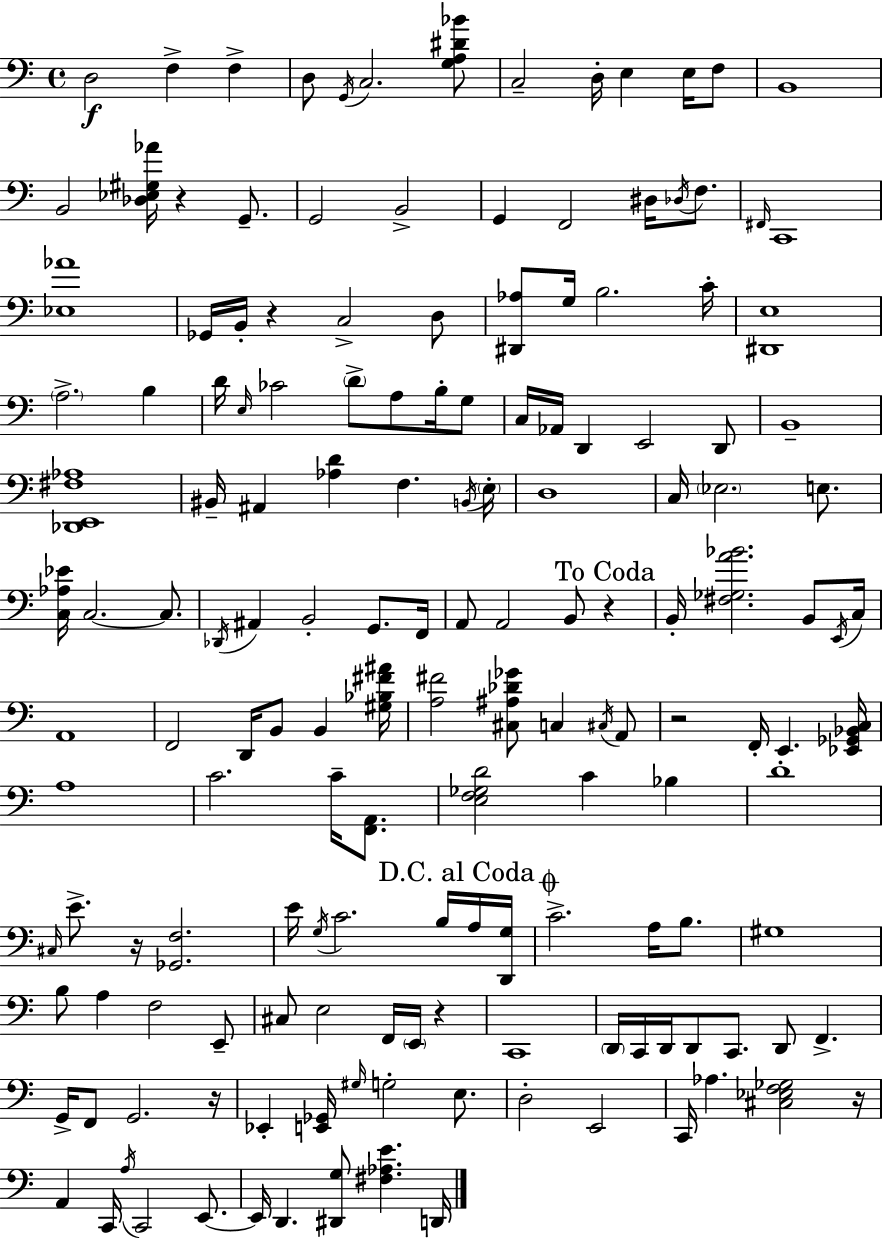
X:1
T:
M:C
L:1/8
K:Am clef=bass
!f!D,4 !accent!F,2 !accent!F,2 | D, {/G,,/2} C,6 [G,A,^D_B] | !tenuto!C,4 .D,/2 E,2 E,/2 F, | B,,8 |
B,,4 [_D,_E,^G,_A]/2 z2 !tenuto!=G,,3/2 | G,,4 !accent!B,,4 | G,,2 F,,4 ^D,/2 {/_D,/2} F,3/2 | {^F,,/2} C,,8 |
[_E,_A]8 | _G,,/2 .B,,/2 z2 !accent!C,4 D, | [^D,,_A,] G,/2 B,6 .C/2 | [^D,,E,]8 |
!accent!A,6 B,2 | D/2 {E,/2} _C4 !accent!D A, .B,/2 G, | C,/2 _A,,/2 D,,2 E,,4 D,, | !tenuto!B,,8 |
[_D,,E,,^F,_A,]8 | !tenuto!^B,,/2 ^A,,2 [_A,D]2 F,3 {/=B,,/2} .E,/2 | D,8 | C,/2 _E,6 =E,3/2 |
[C,_A,_E]/2 C,6- C,3/2 | {/_D,,/2} ^A,,2 .B,,4 G,,3/2 F,,/2 | A,, A,,4 B,, z2 "^To Coda"| .B,,/2 [^F,_G,A_B]6 =B,, {/E,,/2} C,/2 |
A,,8 | F,,4 D,,/2 B,, B,,2 [^G,_B,^F^A]/2 | [A,^F]4 [^C,^A,_D_G] =C,2 {/^C,/2} =A,, | z4 .F,,/2 E,,3 [_E,,_G,,_B,,C,]/2 |
A,8 | C6 !tenuto!C/2 [F,,A,,]3/2 | [E,F,_G,D]4 C2 _B,2 | .D8 |
{^C,/2} !accent!E3/2 z/2 [_G,,F,]6 | E/2 {/G,/2} C6 B,/2 A,/2 [D,,G,]/2 "^D.C. al Coda"| !coda!!accent!C6 A,/2 B,3/2 | ^G,8 |
B, A,2 F,4 !tenuto!E,, | ^C, E,4 F,,/2 E,,/2 z2 | C,,8 | D,,/2 C,,/2 D,,/2 D,, C,,3/2 D,, !accent!F,,3 |
!accent!G,,/2 F,, G,,6 z/2 | ._E,,2 [=E,,_G,,]/2 {^G,/2} .=G,4 =E,3/2 | .D,4 E,,4 | C,,/2 _A,3 [^C,_E,F,_G,]4 z/2 |
A,,2 C,,/2 {/A,/2} C,,4 E,,3/2- | E,,/2 D,,3 [^D,,G,] [^F,_A,E]3 =D,,/2 |]